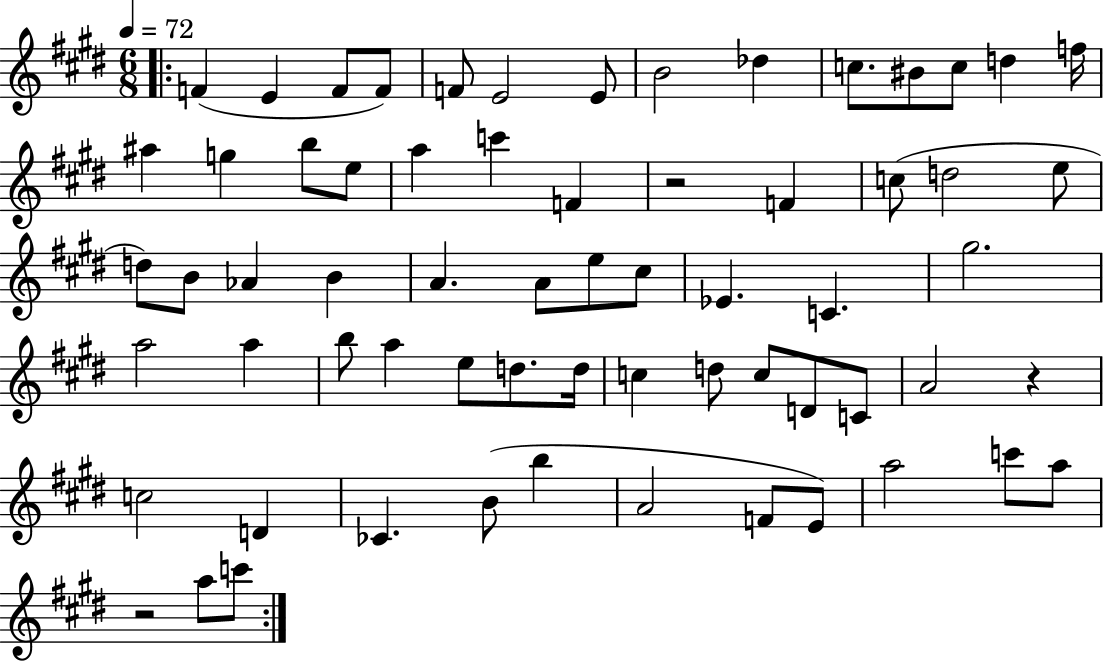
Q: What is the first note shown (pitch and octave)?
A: F4